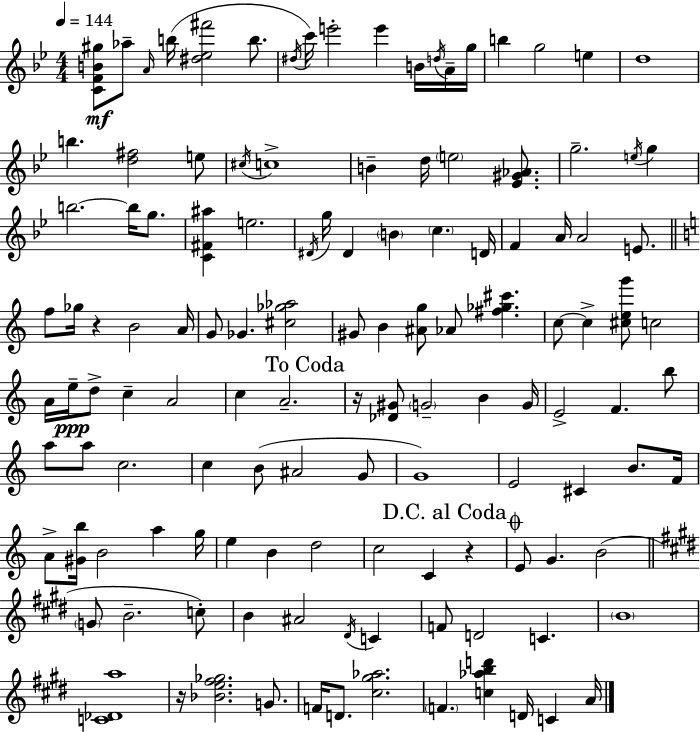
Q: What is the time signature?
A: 4/4